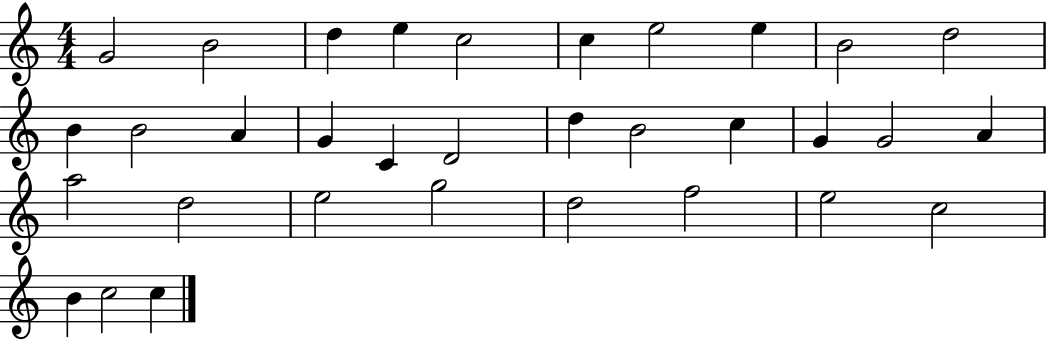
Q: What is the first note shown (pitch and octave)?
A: G4